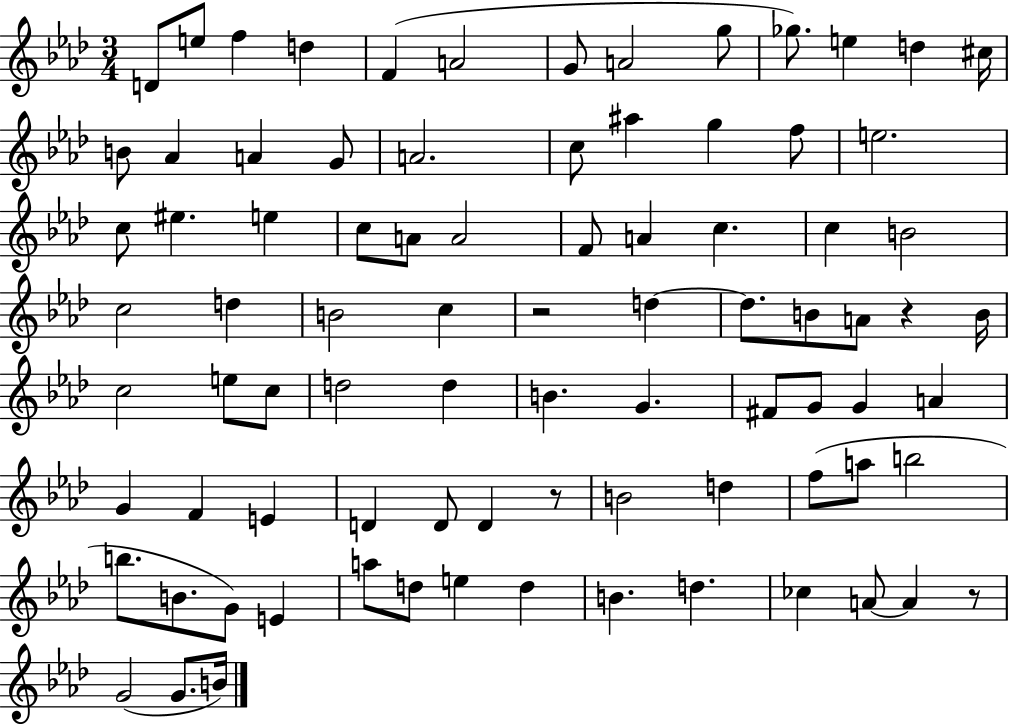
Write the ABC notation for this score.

X:1
T:
M:3/4
L:1/8
K:Ab
=D =e f2 =d2 | (F2 =A4 | G =A4 g | _g3/2) =e2 =d2 ^c/2 |
=B A2 =A2 G | =A6 | c ^a2 g2 f | =e6 |
c ^e3 =e2 | c =A =A4 | F =A2 c3 | c2 =B4 |
c4 =d2 | =B4 c2 | z4 =d2- | =d3/2 =B =A z2 =B/2 |
c4 =e c | =d4 =d2 | =B3 G3 | ^F G G2 =A2 |
G2 F2 =E2 | =D2 =D =D2 z | =B4 =d2 | (f =a =b4 |
=b3/2 =B3/2 G) =E2 | =a =d =e2 =d2 | =B3 =d3 | _c2 =A- =A2 z |
(G4 G3/2 =B/2) |]